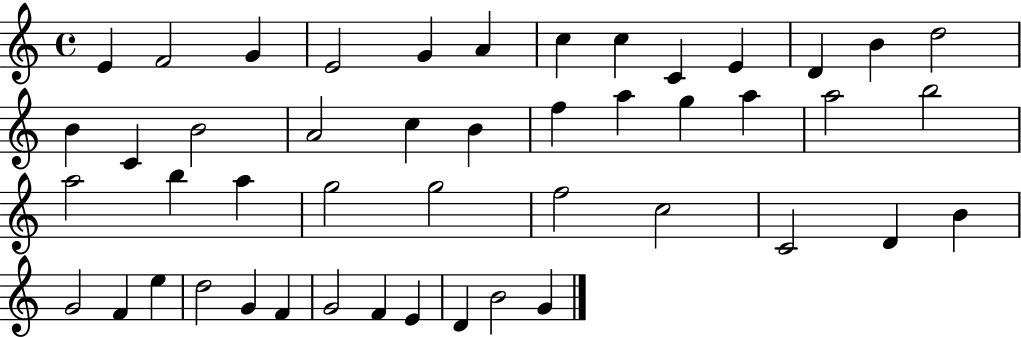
E4/q F4/h G4/q E4/h G4/q A4/q C5/q C5/q C4/q E4/q D4/q B4/q D5/h B4/q C4/q B4/h A4/h C5/q B4/q F5/q A5/q G5/q A5/q A5/h B5/h A5/h B5/q A5/q G5/h G5/h F5/h C5/h C4/h D4/q B4/q G4/h F4/q E5/q D5/h G4/q F4/q G4/h F4/q E4/q D4/q B4/h G4/q